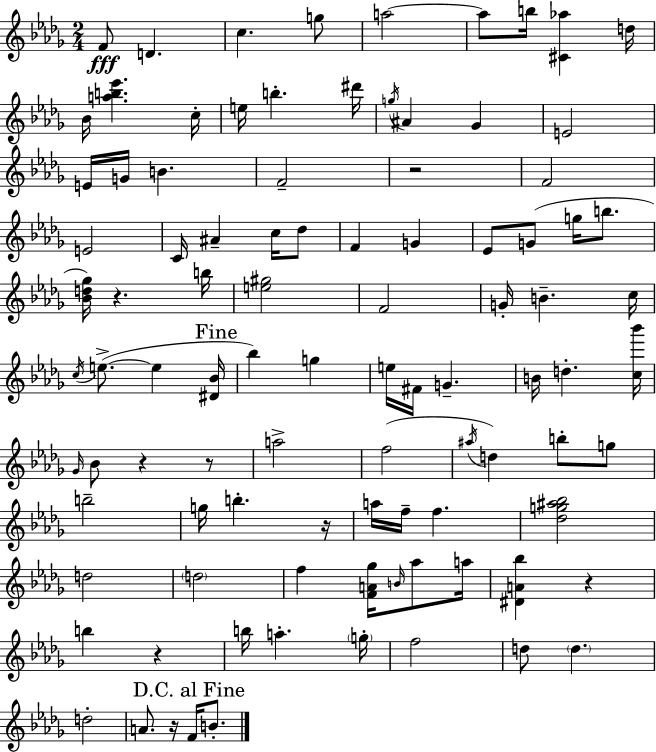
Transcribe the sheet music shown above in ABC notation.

X:1
T:
M:2/4
L:1/8
K:Bbm
!fff!F =D3 | c3 =g | =a4- | =a =b/2 [^C_a]2 =d/2 |
B/2 [=a=be']3 .c/2 | =e/2 .=b3 ^d'/2 | {/=g/2} ^A2 _G2 | =E4 |
=E/2 =G/2 =B3 | !tenuto!F4 | z4 | F4 |
=E4 | C/2 !tenuto!^A2 c/2 d | F2 =G2 | E (=G =g/2 =b3/2 |
[B=dg]/2) z3 =b/2 | [=e^g]4 | F4 | .=G/2 !tenuto!=B3 c/2 |
{/c/2} (!accent!=e3/2- =e2 [^DB]/2 "^Fine"| b2) =g2 | =e/2 ^F/2 !tenuto!=G3 | =B/2 .=d3 [c_b']/2 |
{G/2} B z2 z | !accent!=a4 | (f4 | {/^a/2} =d2) .=b =g |
!tenuto!=b4 | =g/2 .=b3 z/2 | =a/2 !tenuto!f/2 f3 | [d=g^ab]4 |
=d4 | =d4 | f2 [F=Ag]/2 {=B/2} _a =a/2 | [^D=Ab]2 z2 |
=b2 z2 | =b/2 .=a3 .=g/2 | f4 | =d =d3 |
.=d4 | =A3/2 z/2 F/2 .=B3/2 "^D.C. al Fine"|]